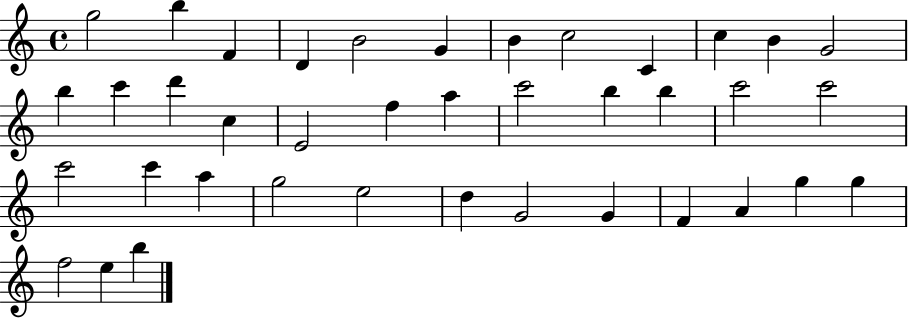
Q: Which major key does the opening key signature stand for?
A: C major